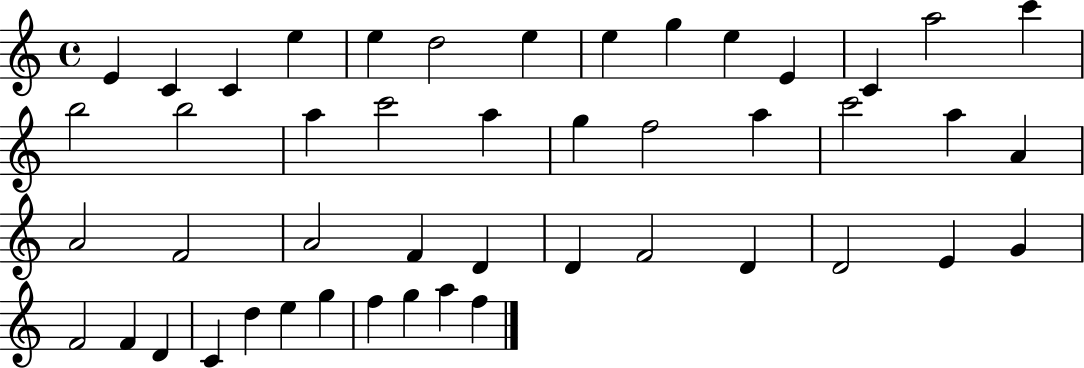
X:1
T:
M:C
L:1/8
K:C
E2 C2 C2 e2 | e2 d4 e2 | e2 g2 e2 E2 | C2 a4 c'2 |
b4 b4 | a2 c'4 a2 | g2 f4 a2 | c'4 a2 A2 |
A4 F4 | A4 F2 D2 | D2 F4 D2 | D4 E2 G2 |
F4 F2 D2 | C2 d2 e2 g2 | f2 g2 a2 f2 |]